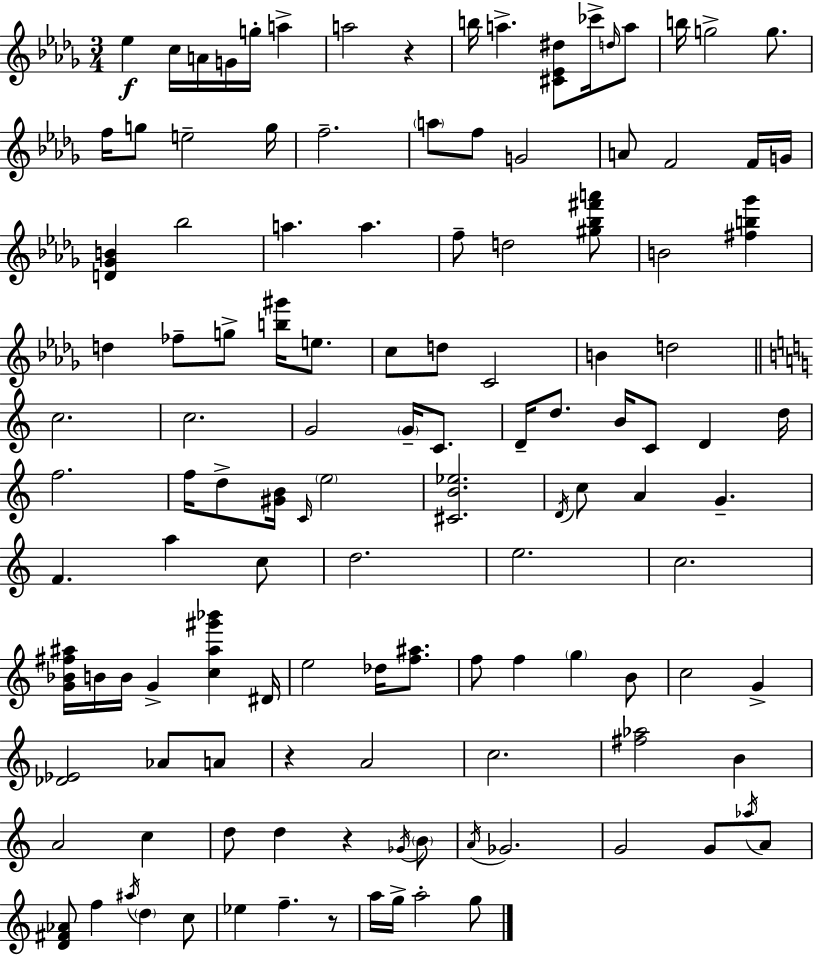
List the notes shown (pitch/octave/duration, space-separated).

Eb5/q C5/s A4/s G4/s G5/s A5/q A5/h R/q B5/s A5/q. [C#4,Eb4,D#5]/e Cb6/s {D5/s} A5/e B5/s G5/h G5/e. F5/s G5/e E5/h G5/s F5/h. A5/e F5/e G4/h A4/e F4/h F4/s G4/s [D4,Gb4,B4]/q Bb5/h A5/q. A5/q. F5/e D5/h [G#5,Bb5,F#6,A6]/e B4/h [F#5,B5,Gb6]/q D5/q Fb5/e G5/e [B5,G#6]/s E5/e. C5/e D5/e C4/h B4/q D5/h C5/h. C5/h. G4/h G4/s C4/e. D4/s D5/e. B4/s C4/e D4/q D5/s F5/h. F5/s D5/e [G#4,B4]/s {C4/s} E5/h [C#4,B4,Eb5]/h. {D4/s} C5/e A4/q G4/q. F4/q. A5/q C5/e D5/h. E5/h. C5/h. [G4,Bb4,F#5,A#5]/s B4/s B4/s G4/q [C5,A#5,G#6,Bb6]/q D#4/s E5/h Db5/s [F5,A#5]/e. F5/e F5/q G5/q B4/e C5/h G4/q [Db4,Eb4]/h Ab4/e A4/e R/q A4/h C5/h. [F#5,Ab5]/h B4/q A4/h C5/q D5/e D5/q R/q {Gb4/s} B4/e {A4/s} Gb4/h. G4/h G4/e {Ab5/s} A4/e [D4,F#4,Ab4]/e F5/q {A#5/s} D5/q C5/e Eb5/q F5/q. R/e A5/s G5/s A5/h G5/e